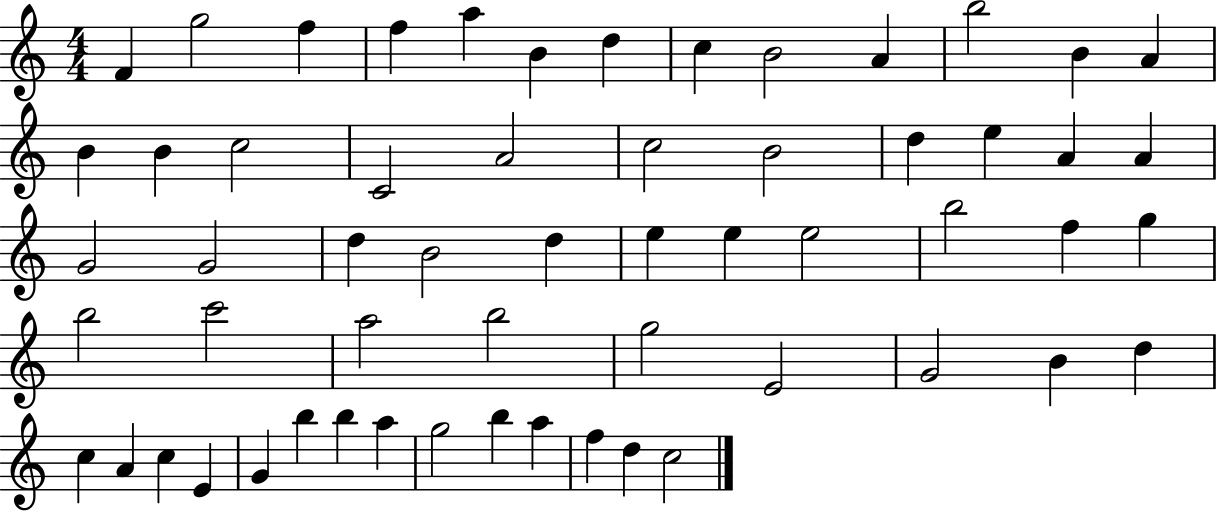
F4/q G5/h F5/q F5/q A5/q B4/q D5/q C5/q B4/h A4/q B5/h B4/q A4/q B4/q B4/q C5/h C4/h A4/h C5/h B4/h D5/q E5/q A4/q A4/q G4/h G4/h D5/q B4/h D5/q E5/q E5/q E5/h B5/h F5/q G5/q B5/h C6/h A5/h B5/h G5/h E4/h G4/h B4/q D5/q C5/q A4/q C5/q E4/q G4/q B5/q B5/q A5/q G5/h B5/q A5/q F5/q D5/q C5/h